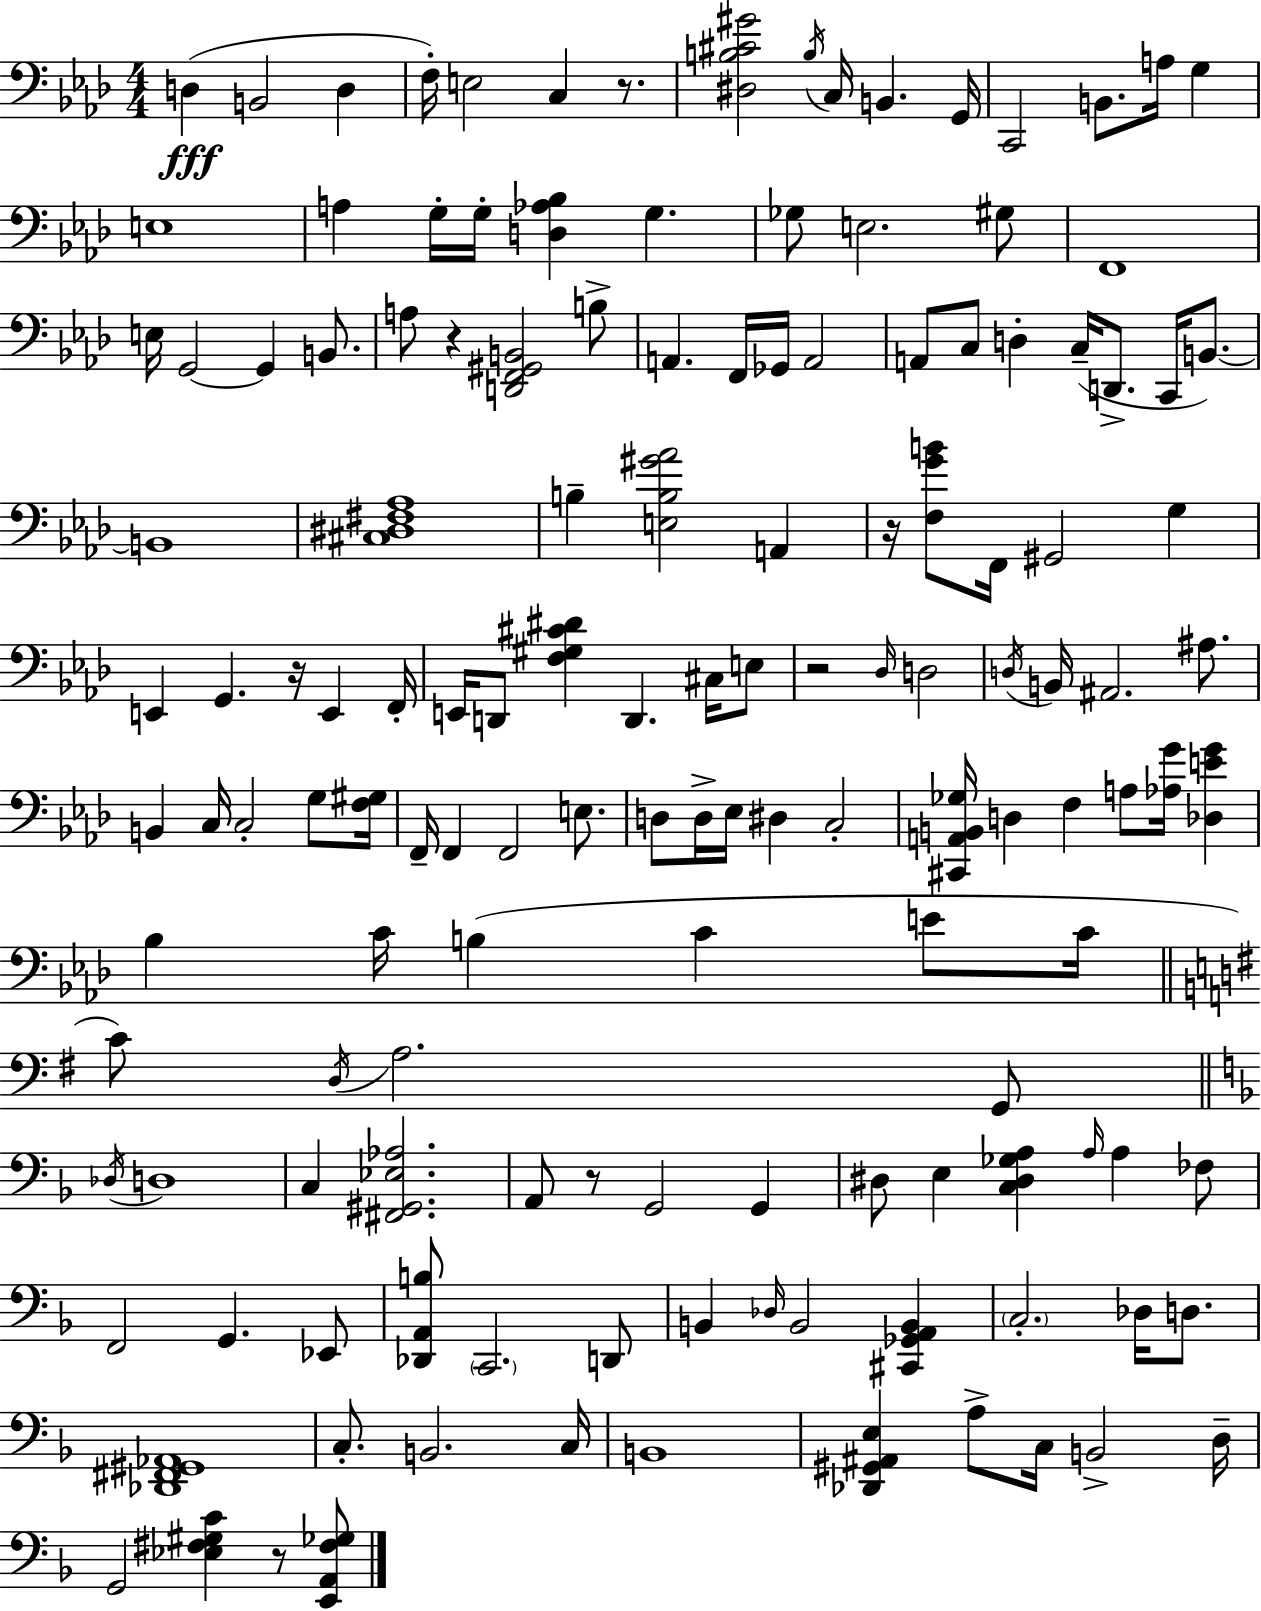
D3/q B2/h D3/q F3/s E3/h C3/q R/e. [D#3,B3,C#4,G#4]/h {B3/s} C3/s B2/q. G2/s C2/h B2/e. A3/s G3/q E3/w A3/q G3/s G3/s [D3,Ab3,Bb3]/q G3/q. Gb3/e E3/h. G#3/e F2/w E3/s G2/h G2/q B2/e. A3/e R/q [D2,F2,G#2,B2]/h B3/e A2/q. F2/s Gb2/s A2/h A2/e C3/e D3/q C3/s D2/e. C2/s B2/e. B2/w [C#3,D#3,F#3,Ab3]/w B3/q [E3,B3,G#4,Ab4]/h A2/q R/s [F3,G4,B4]/e F2/s G#2/h G3/q E2/q G2/q. R/s E2/q F2/s E2/s D2/e [F3,G#3,C#4,D#4]/q D2/q. C#3/s E3/e R/h {Db3/s} D3/h {D3/s} B2/s A#2/h. A#3/e. B2/q C3/s C3/h G3/e [F3,G#3]/s F2/s F2/q F2/h E3/e. D3/e D3/s Eb3/s D#3/q C3/h [C#2,A2,B2,Gb3]/s D3/q F3/q A3/e [Ab3,G4]/s [Db3,E4,G4]/q Bb3/q C4/s B3/q C4/q E4/e C4/s C4/e {D3/s} A3/h. G2/e {Db3/s} D3/w C3/q [F#2,G#2,Eb3,Ab3]/h. A2/e R/e G2/h G2/q D#3/e E3/q [C3,D#3,Gb3,A3]/q {A3/s} A3/q Fb3/e F2/h G2/q. Eb2/e [Db2,A2,B3]/e C2/h. D2/e B2/q {Db3/s} B2/h [C#2,Gb2,A2,B2]/q C3/h. Db3/s D3/e. [Db2,F#2,G#2,Ab2]/w C3/e. B2/h. C3/s B2/w [Db2,G#2,A#2,E3]/q A3/e C3/s B2/h D3/s G2/h [Eb3,F#3,G#3,C4]/q R/e [E2,A2,F#3,Gb3]/e